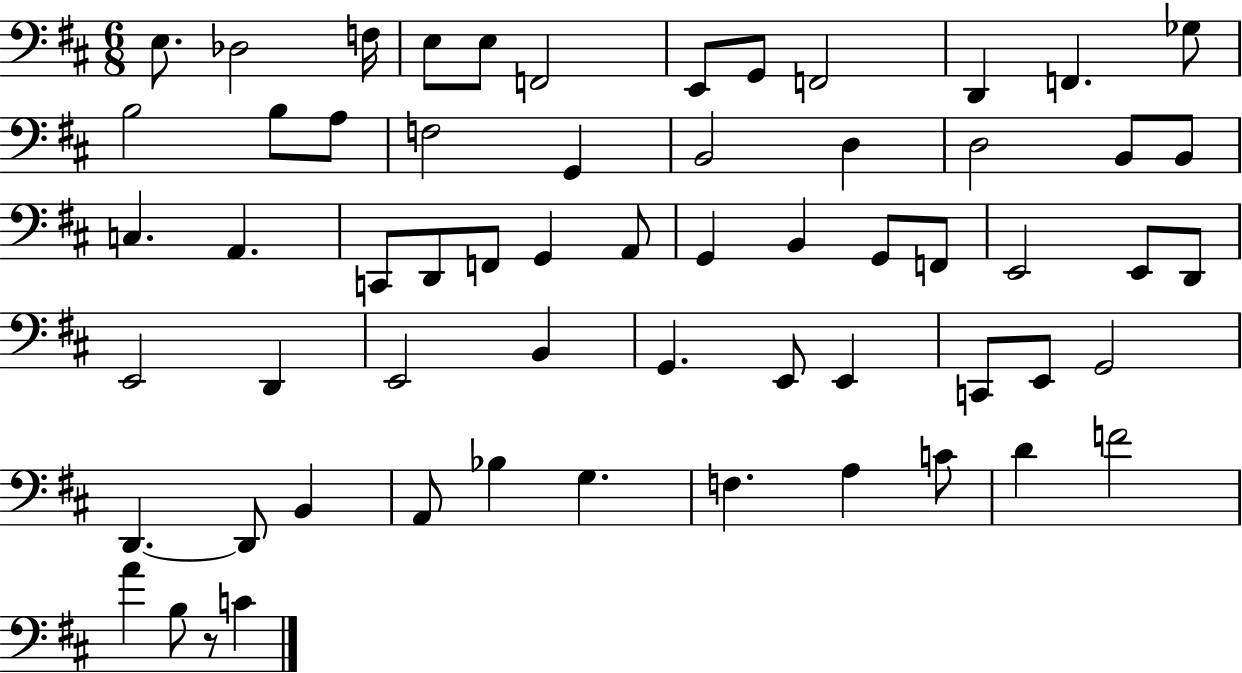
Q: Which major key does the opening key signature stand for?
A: D major